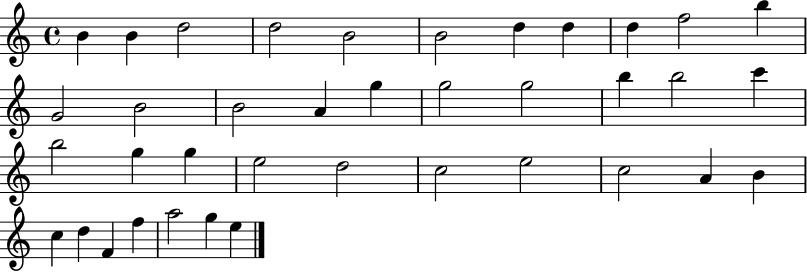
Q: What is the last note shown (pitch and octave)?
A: E5